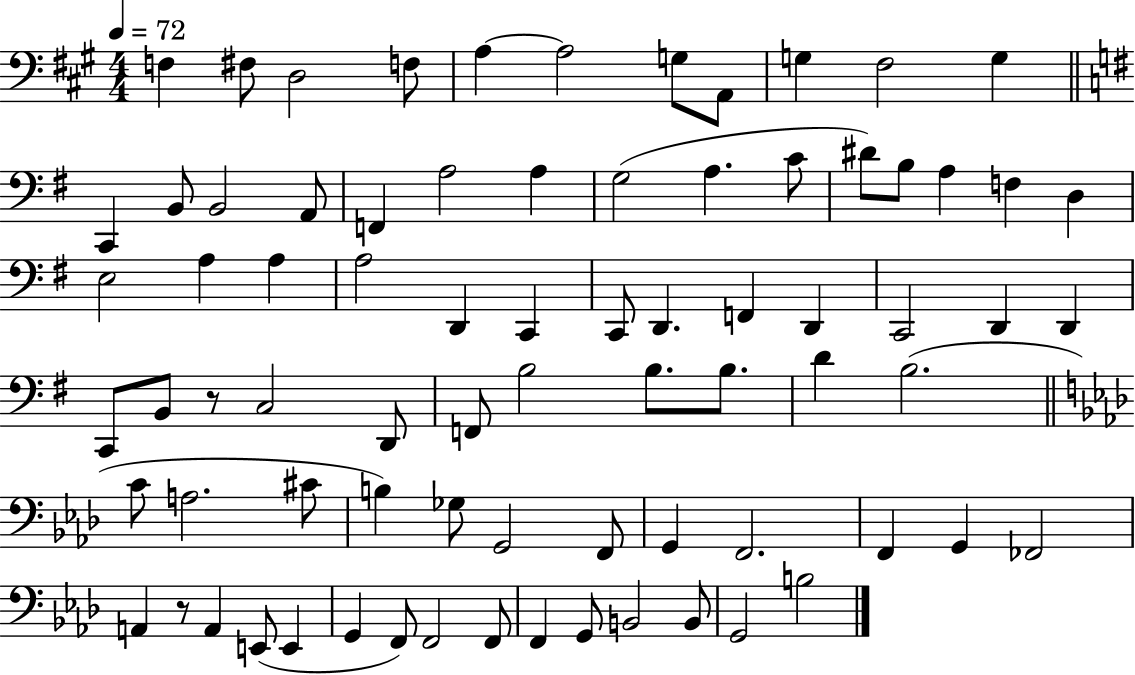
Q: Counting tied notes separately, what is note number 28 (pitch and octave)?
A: A3